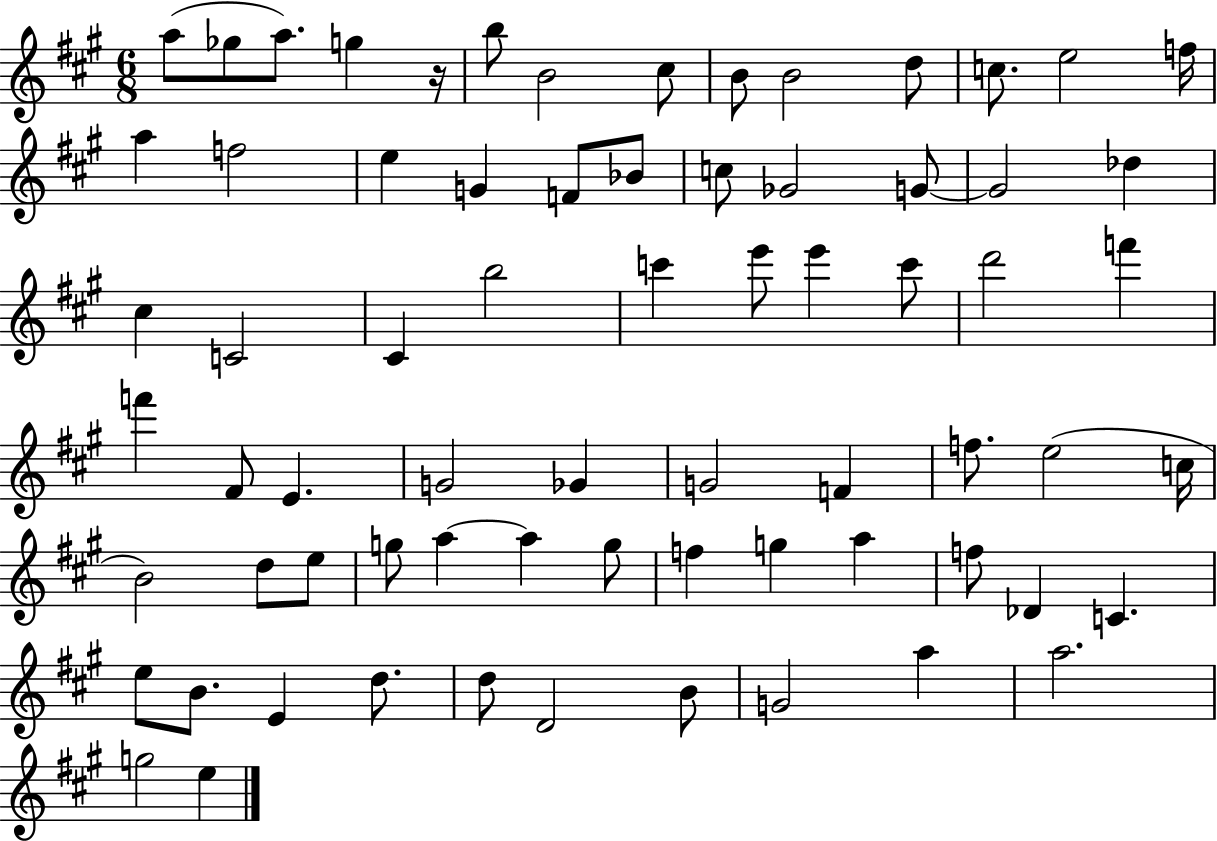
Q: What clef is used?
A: treble